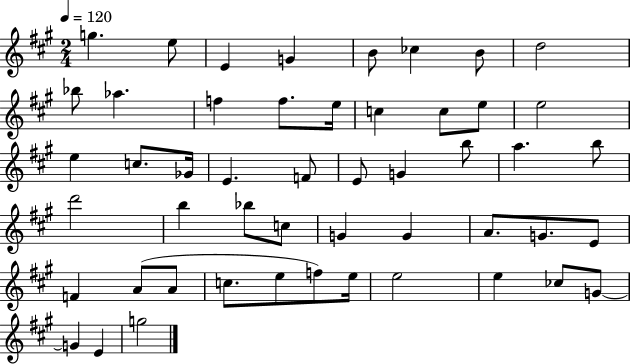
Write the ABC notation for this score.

X:1
T:
M:2/4
L:1/8
Q:1/4=120
K:A
=g3 e | E2 =G2 | B _c2 B | d4 |
_b _a3 | =f2 =f3/2 e/2 | =c2 =c e | e4 |
e2 =c3/2 _G/2 | E3 =F | E =G2 b | a3 b |
d'4 | b2 _b =c | =G2 =G2 | A3/2 =G3/2 E |
=F2 (A A | =c3/2 e =f) e/2 | e4 | e2 _c =G- |
=G2 E2 | =g4 |]